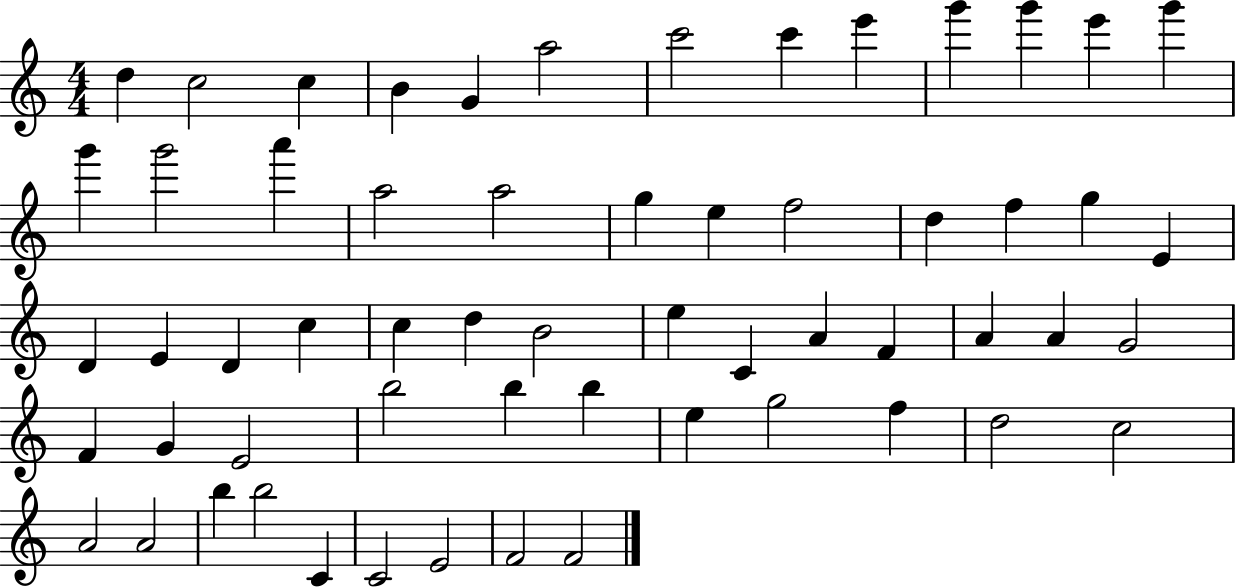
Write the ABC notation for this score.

X:1
T:
M:4/4
L:1/8
K:C
d2 c4 c2 | B2 G2 a4 | c'4 c'2 e'2 | g'2 g'2 e'2 g'2 |
g'2 g'4 a'2 | a4 a4 | g2 e2 f4 | d2 f2 g2 E2 |
D2 E2 D2 c2 | c2 d2 B4 | e2 C2 A2 F2 | A2 A2 G4 |
F2 G2 E4 | b4 b2 b2 | e2 g4 f2 | d4 c4 |
A4 A4 | b2 b4 C2 | C4 E4 | F4 F4 |]